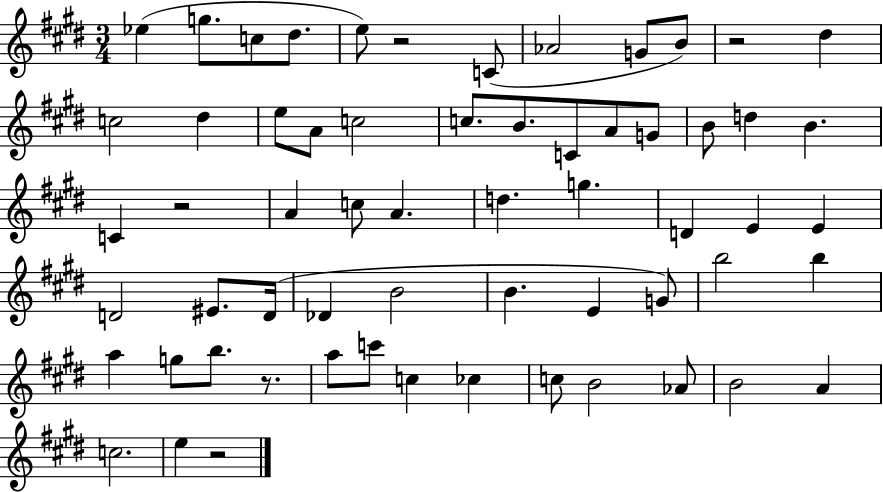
Eb5/q G5/e. C5/e D#5/e. E5/e R/h C4/e Ab4/h G4/e B4/e R/h D#5/q C5/h D#5/q E5/e A4/e C5/h C5/e. B4/e. C4/e A4/e G4/e B4/e D5/q B4/q. C4/q R/h A4/q C5/e A4/q. D5/q. G5/q. D4/q E4/q E4/q D4/h E#4/e. D4/s Db4/q B4/h B4/q. E4/q G4/e B5/h B5/q A5/q G5/e B5/e. R/e. A5/e C6/e C5/q Cb5/q C5/e B4/h Ab4/e B4/h A4/q C5/h. E5/q R/h